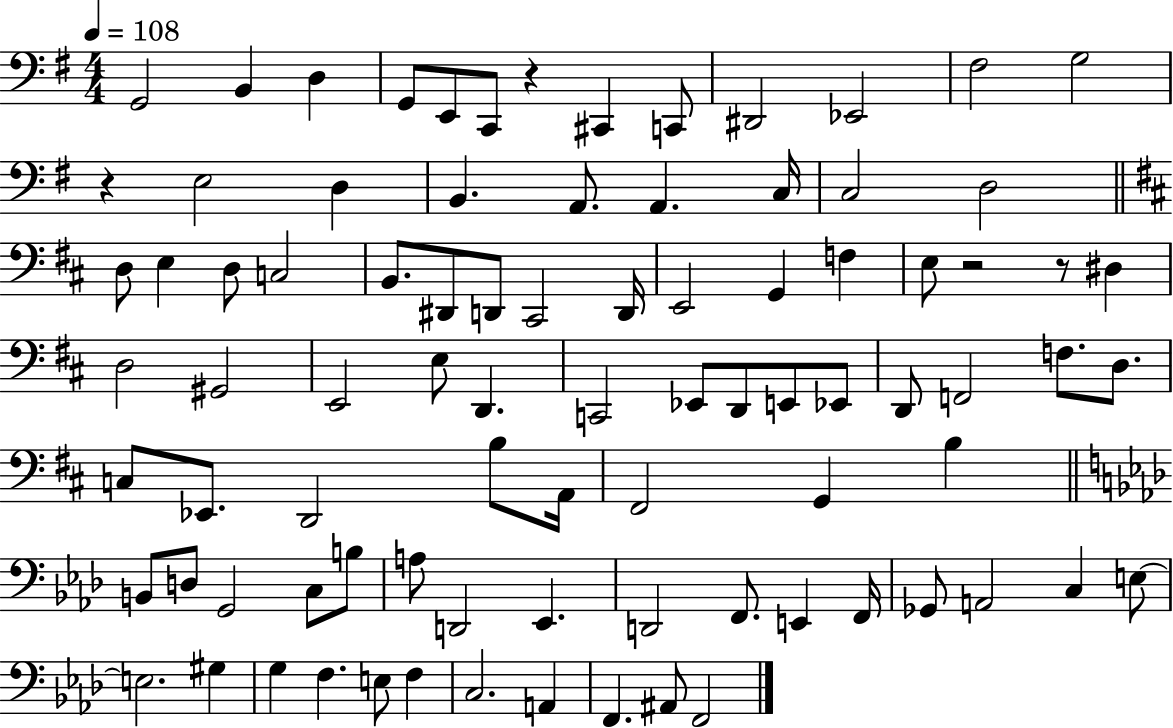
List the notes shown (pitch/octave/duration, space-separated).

G2/h B2/q D3/q G2/e E2/e C2/e R/q C#2/q C2/e D#2/h Eb2/h F#3/h G3/h R/q E3/h D3/q B2/q. A2/e. A2/q. C3/s C3/h D3/h D3/e E3/q D3/e C3/h B2/e. D#2/e D2/e C#2/h D2/s E2/h G2/q F3/q E3/e R/h R/e D#3/q D3/h G#2/h E2/h E3/e D2/q. C2/h Eb2/e D2/e E2/e Eb2/e D2/e F2/h F3/e. D3/e. C3/e Eb2/e. D2/h B3/e A2/s F#2/h G2/q B3/q B2/e D3/e G2/h C3/e B3/e A3/e D2/h Eb2/q. D2/h F2/e. E2/q F2/s Gb2/e A2/h C3/q E3/e E3/h. G#3/q G3/q F3/q. E3/e F3/q C3/h. A2/q F2/q. A#2/e F2/h